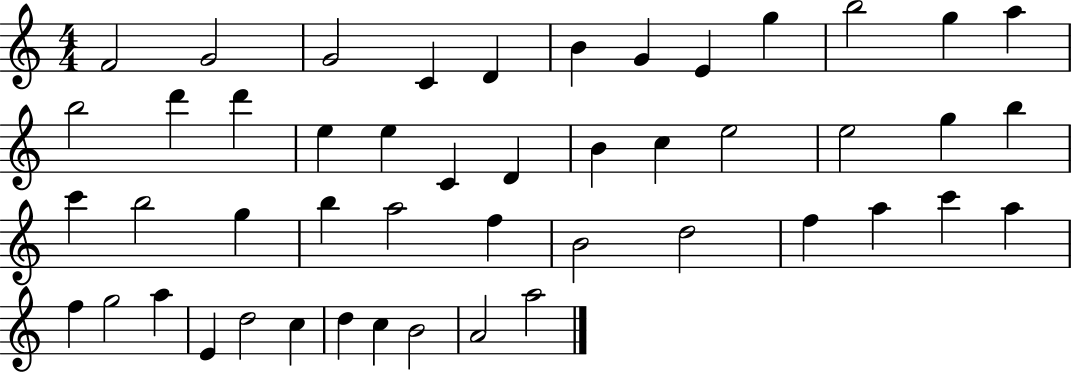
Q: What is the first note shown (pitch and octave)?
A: F4